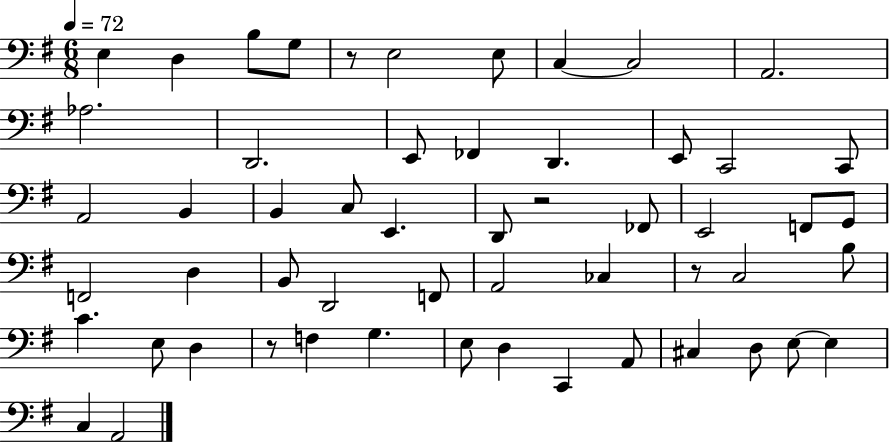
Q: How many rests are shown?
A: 4